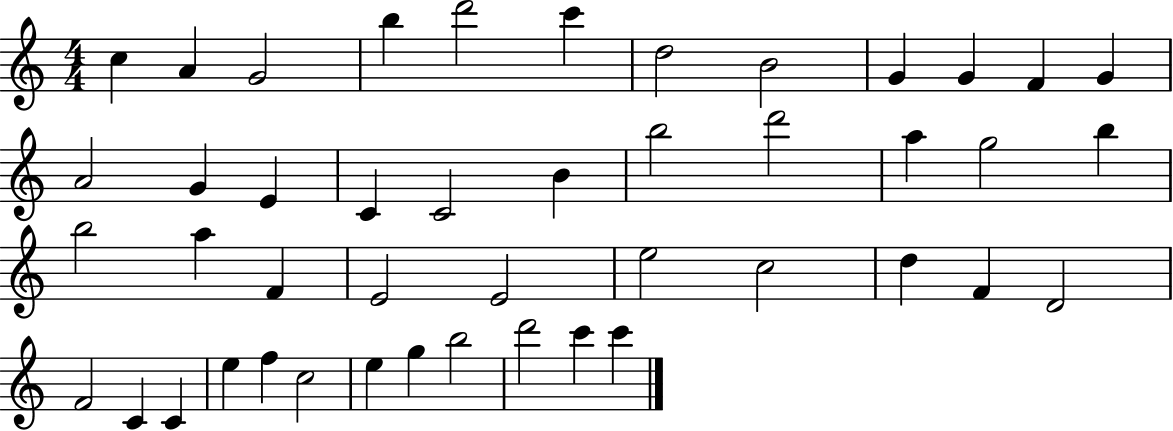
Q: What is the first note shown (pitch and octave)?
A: C5